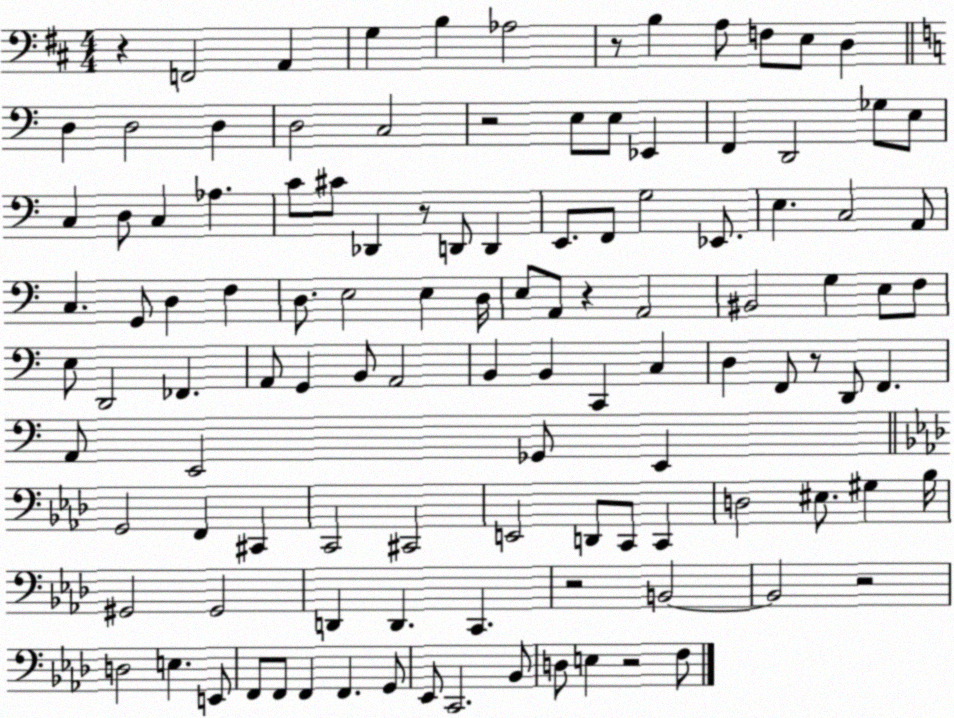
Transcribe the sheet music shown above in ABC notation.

X:1
T:
M:4/4
L:1/8
K:D clef=bass
z2 =F,,4 A,,2 | G,2 B,2 _A,4 | z B,2 A, =F, E, D,2 ||
K:Am clef=bass
D,2 D,4 D,2 | D,4 C,4 | z4 E, E, _E,,2 | F,,2 D,,4 _G, E, |
C,2 D, C,2 _A,3 | C ^C _D,,2 z =D,, =D,,2 | E,,3/2 F,, G,4 _E,,3/2 | E,3 C,4 A,, |
C,3 G,, D,2 F,2 | D,3/2 E,4 E,2 D,/2 | E, A,, z2 A,,4 | ^B,,4 G,2 E, F, |
E, D,,4 _F,,3 | A,, G,,2 B,, A,,4 | B,,2 B,,2 C,,2 C,2 | D,2 F,, z D,, F,,3 |
A,, E,,4 _G,, E,,2 ||
K:Fm clef=bass
G,,4 F,,2 ^C,,2 | C,,4 ^C,,4 | =E,,4 =D,, C,, C,,2 | =D,4 ^E,3/2 ^G,2 B,/2 |
^G,,4 ^G,,4 | =D,,2 =D,,3 C,,3 | z4 =B,,4- | =B,,4 z4 |
=D,4 =E,3 =E,, | F,, F,, F,,2 F,,3 G,, | E,, C,,6 B,, | =D, =E,2 z4 F, |]